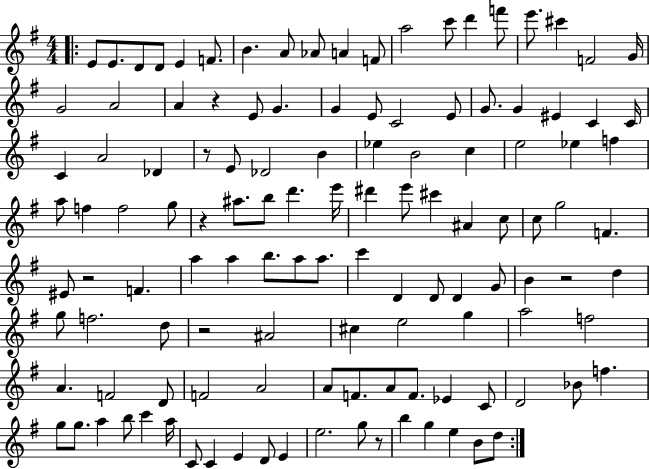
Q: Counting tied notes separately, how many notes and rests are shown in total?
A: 123